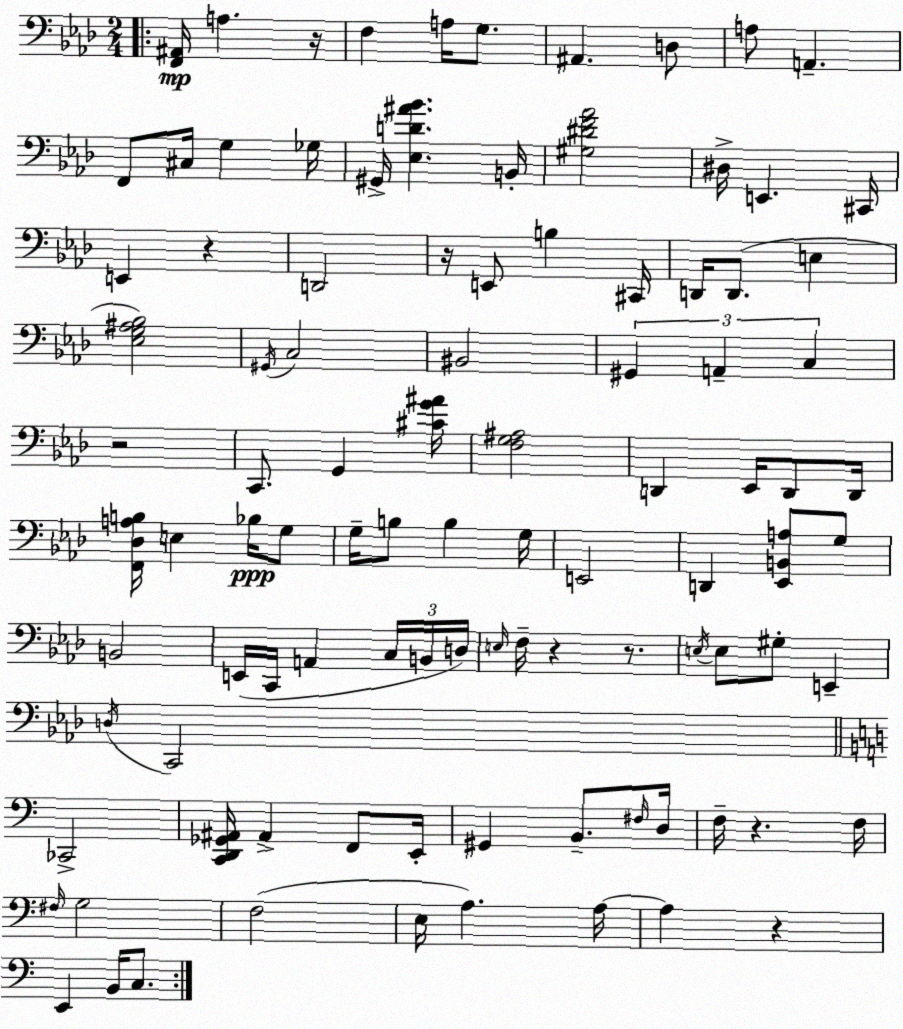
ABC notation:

X:1
T:
M:2/4
L:1/8
K:Fm clef=bass
|: !mp![F,,^A,,]/2 =A,3 z/2 | F,2 =A,/2 G,3/2 | ^A,,3 =D, | =A, !tenuto!=A,,3 |
F,, ^C,/2 G,2 _G,/2 | !accent!^G,,/2 [E,=D^AB]3 .=B,,/2 | [^G,^DFA]4 | !accent!^D,/2 =E,,3 ^C,,/2 |
=E,,2 z2 | =D,,4 | z/2 =E,, =B,2 ^C,,/2 | =D,,/2 (=D,,3/2 =E,2 |
[E,G,^A,B,]4) | {/^G,,/2} C,4 | ^B,,4 | (3^G,,2 !tenuto!=A,,2 C,2 |
z4 | C,,3/2 G,,2 [^CG^A]/2 | [F,G,^A,]4 | =D,,2 E,,/2 =D,, =D,,/2 |
[F,,D,=A,=B,]/2 =E,2 !ppp!_B,/2 G, | !tenuto!G,/2 =B, =B,2 G,/2 | =E,,4 | =D,,2 [E,,=B,,=A,] G, |
=B,,4 | (=E,,/2 C,,/2 =A,,2 (3C,/2 =B,,/2 =D,/2) | {=E,/2} !tenuto!F,/2 z2 z3/2 | {/=E,/2} =E, .^G, !tenuto!=E,,2 |
{/=D,/2} C,,4 ||
K:C clef=bass
!accent!_C,,4 | [C,,D,,_G,,^A,,]/2 !accent!^A,,2 F,, .E,,/2 | ^G,,2 !tenuto!B,,3/2 {^F,/2} D,/2 | !tenuto!F,/2 z3 F,/2 |
{^F,/2} G,4 | (F,4 | E,/2 A,3) A,/2- | A,2 z2 |
E,,2 B,,/2 C,3/2 :|